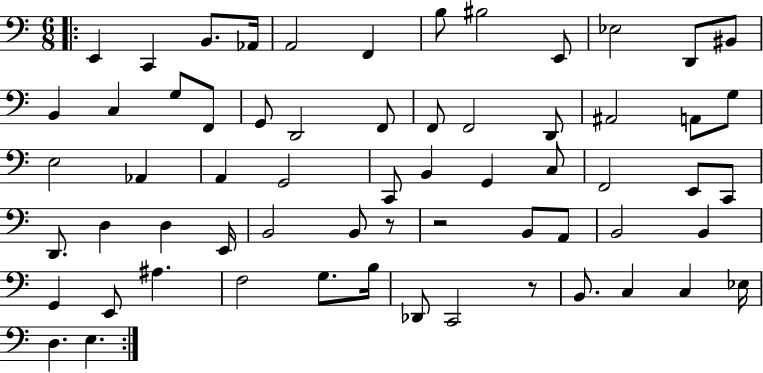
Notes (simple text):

E2/q C2/q B2/e. Ab2/s A2/h F2/q B3/e B#3/h E2/e Eb3/h D2/e B#2/e B2/q C3/q G3/e F2/e G2/e D2/h F2/e F2/e F2/h D2/e A#2/h A2/e G3/e E3/h Ab2/q A2/q G2/h C2/e B2/q G2/q C3/e F2/h E2/e C2/e D2/e. D3/q D3/q E2/s B2/h B2/e R/e R/h B2/e A2/e B2/h B2/q G2/q E2/e A#3/q. F3/h G3/e. B3/s Db2/e C2/h R/e B2/e. C3/q C3/q Eb3/s D3/q. E3/q.